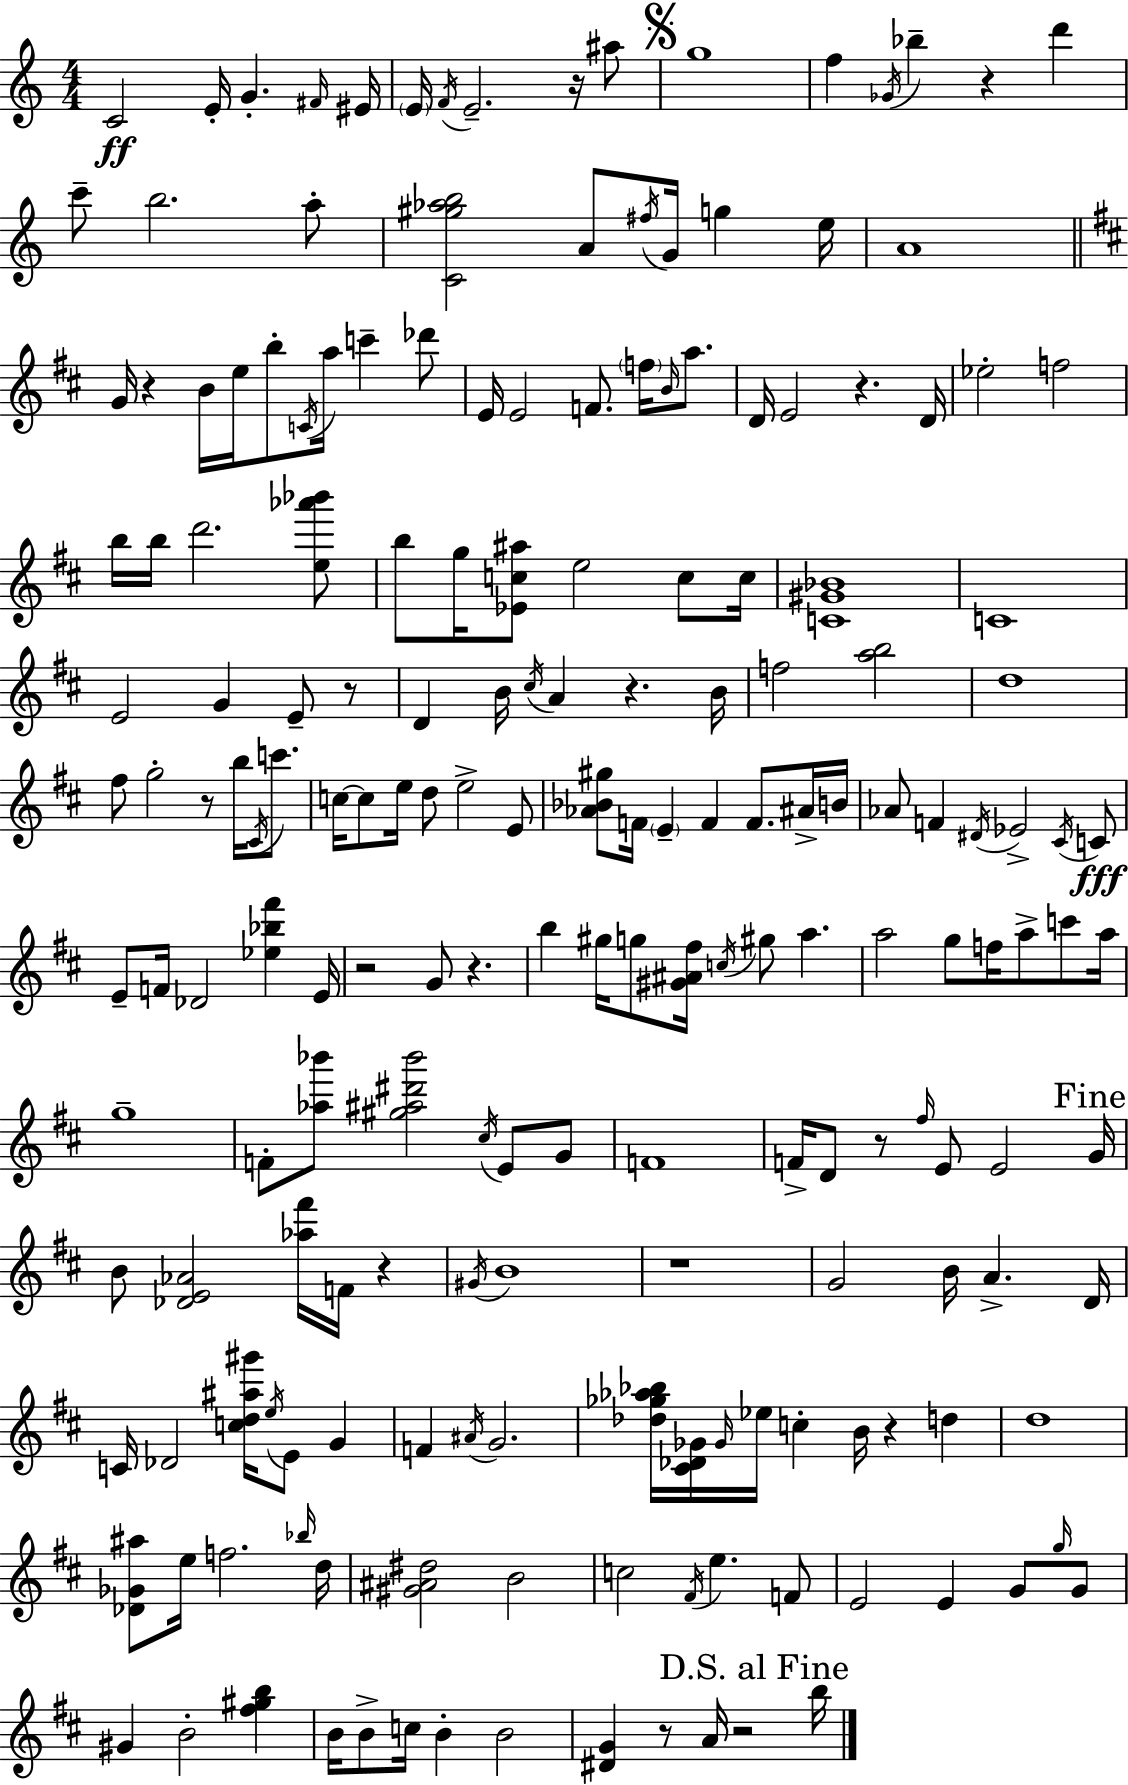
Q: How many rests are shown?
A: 15